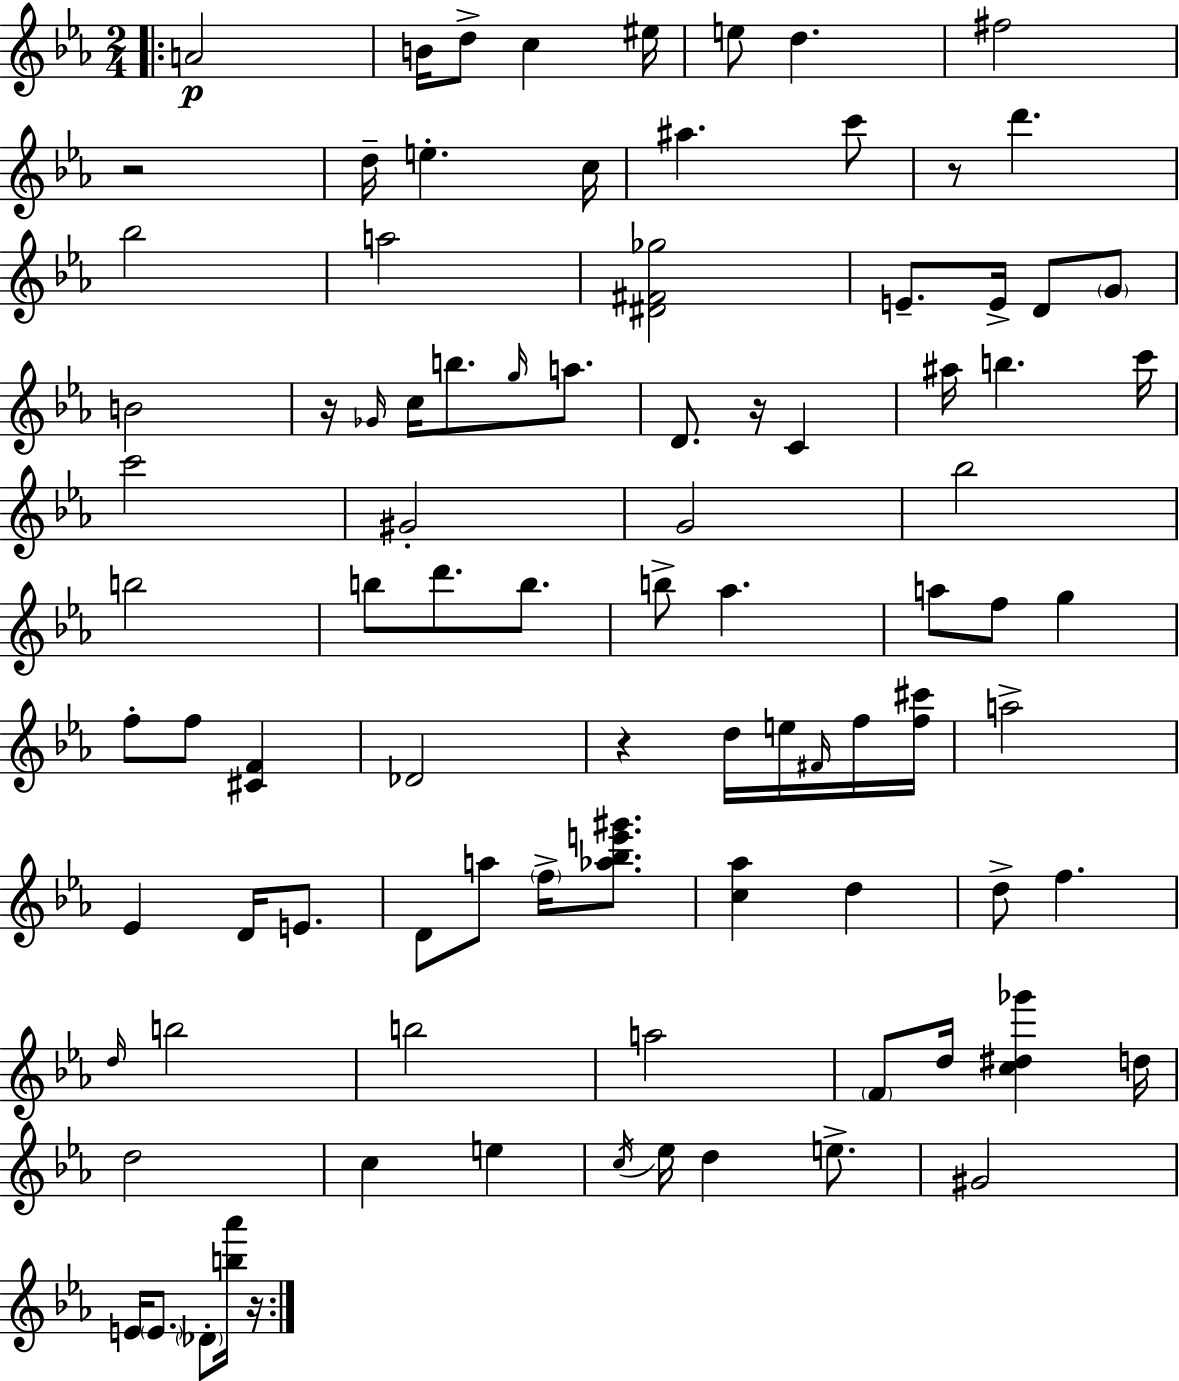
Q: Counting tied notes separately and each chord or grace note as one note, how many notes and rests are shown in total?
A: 92